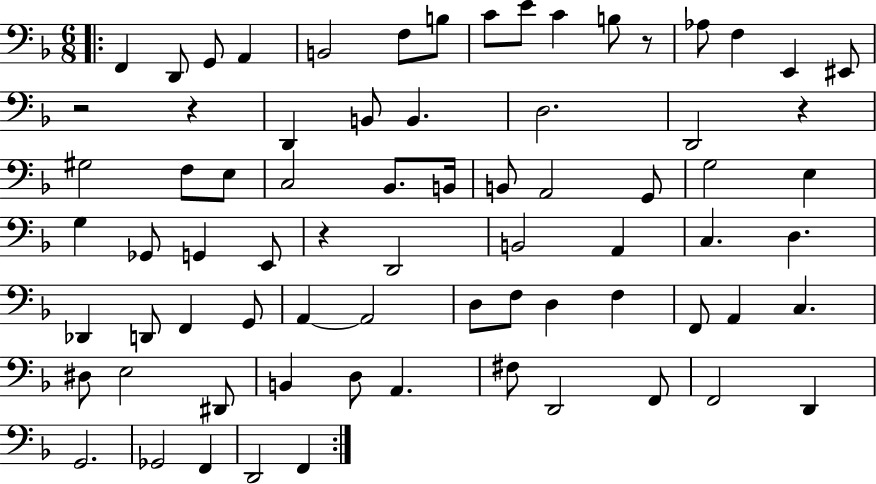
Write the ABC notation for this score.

X:1
T:
M:6/8
L:1/8
K:F clef=bass
|: F,,2 D,, G,, A,,2 | =B,,4 F, =B, | C E C2 =B, z | _A, F,2 E,,2 ^E,, |
z4 z2 | D,,2 =B,, =B,,3 | D,6 | D,,4 z2 |
^G,4 F, E, | C,4 B,,3/2 =B,,/2 | =B,, A,,4 G,, | G,4 E,2 |
G,2 _G,, =G,,2 E,, | z2 D,,4 | =B,,4 A,,2 | C,3 D,3 |
_D,,2 =D,, F,,2 G,, | A,,2- A,,4 | D, F, D,2 F,2 | F,, A,,2 C,3 |
^D, E,4 ^D,, | =B,,2 D, A,,3 | ^F, D,,4 =F,, | F,,4 D,,2 |
G,,6 | _G,,4 F,,2 | D,,4 F,,2 :|